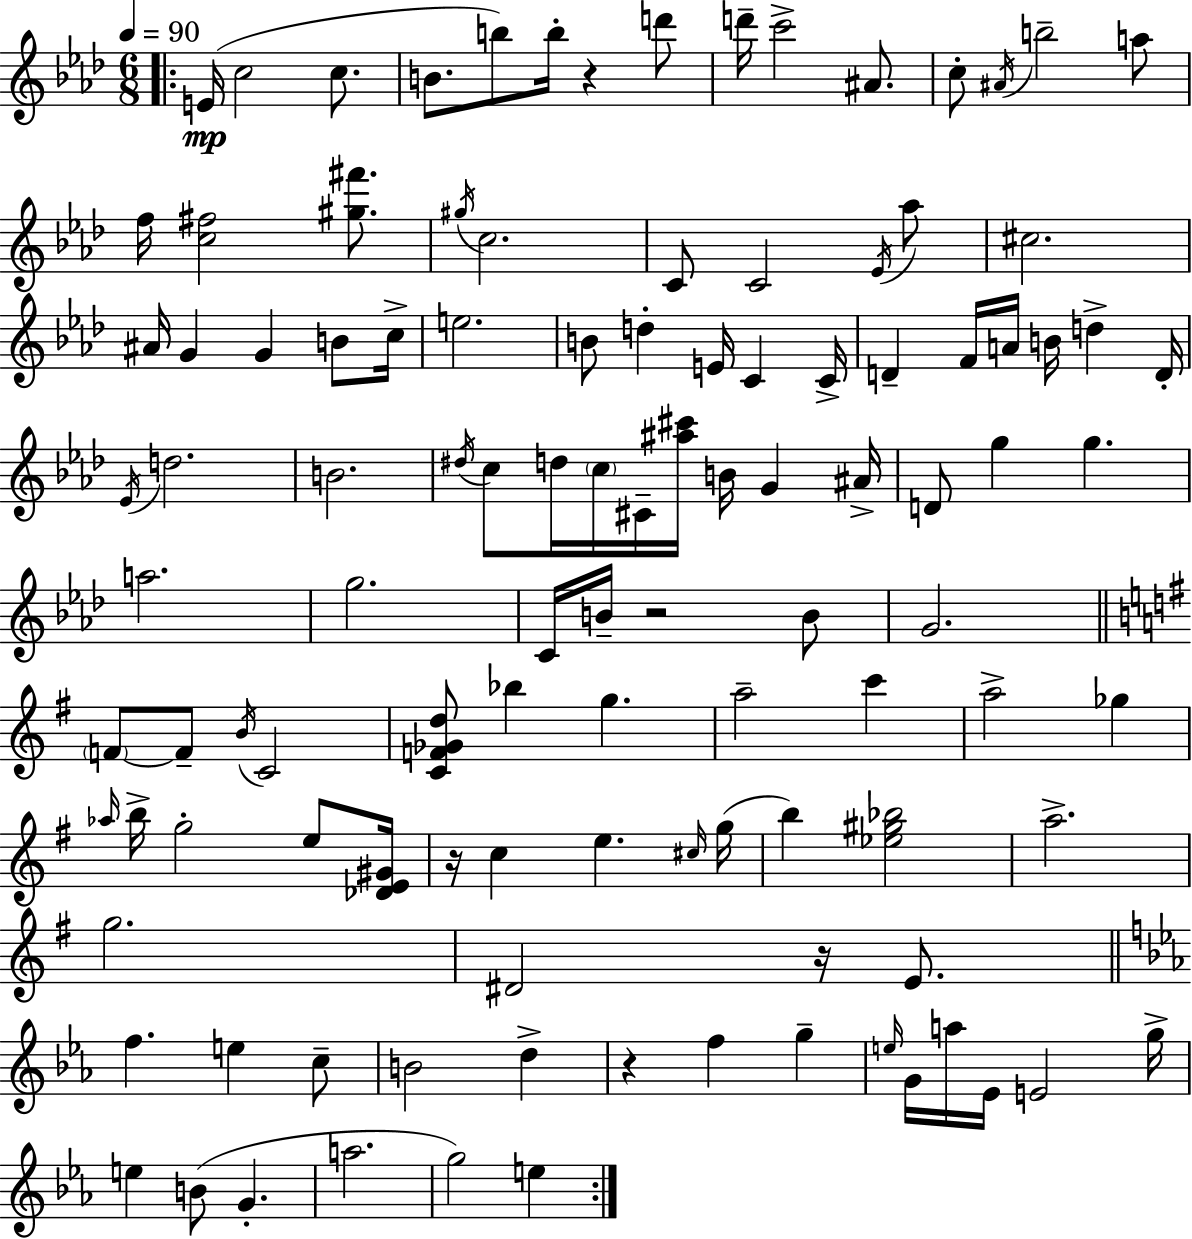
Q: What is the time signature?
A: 6/8